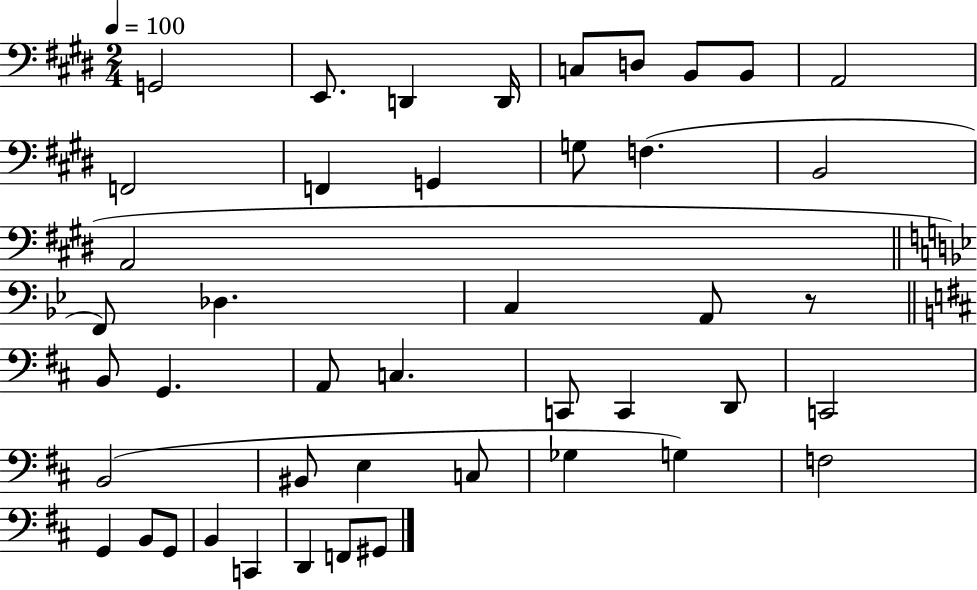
X:1
T:
M:2/4
L:1/8
Q:1/4=100
K:E clef=bass
=G,,4 | E,,3/2 =D,,2 =D,,/2 | =C, =D, B,, B,, | A,,4 |
=F,,4 | =F,,2 =G,,2 | =G, (=F,3 | B,,4 |
A,,4 ||
K:Bb clef=bass
F,,) _D,3 | C,2 A,, z ||
K:D clef=bass
B,, G,,3 | A,, =C,3 | =C,, =C,,2 D,, | =C,,4 |
(B,,4 | ^B,, E,2 =C, | _G,2 =G,2) | =F,4 |
G,,2 B,, G,, | B,,2 =C,,2 | D,,2 =F,, ^G,, |]